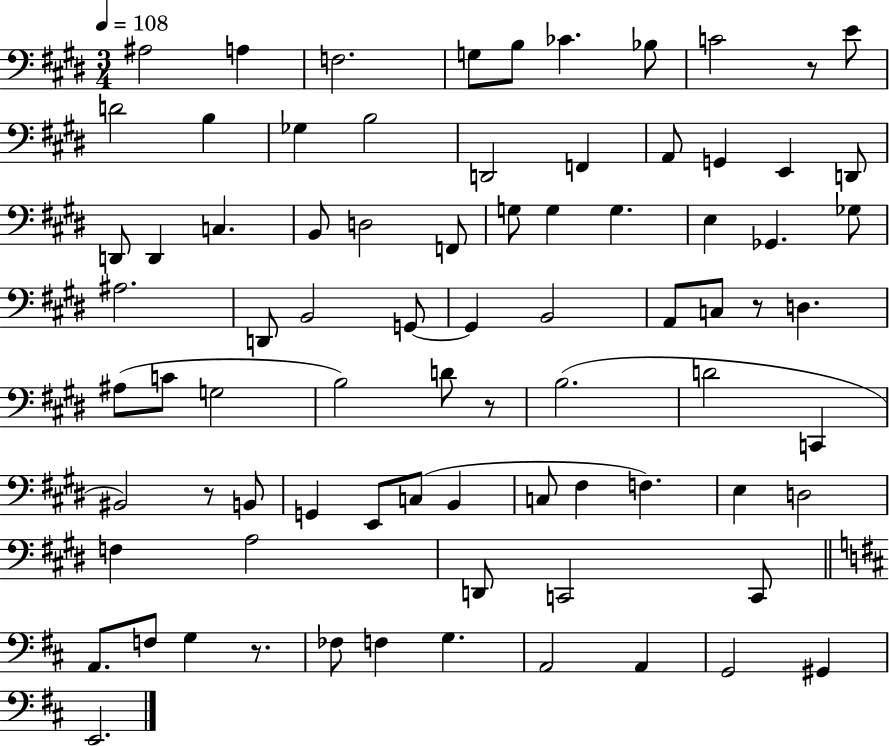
A#3/h A3/q F3/h. G3/e B3/e Cb4/q. Bb3/e C4/h R/e E4/e D4/h B3/q Gb3/q B3/h D2/h F2/q A2/e G2/q E2/q D2/e D2/e D2/q C3/q. B2/e D3/h F2/e G3/e G3/q G3/q. E3/q Gb2/q. Gb3/e A#3/h. D2/e B2/h G2/e G2/q B2/h A2/e C3/e R/e D3/q. A#3/e C4/e G3/h B3/h D4/e R/e B3/h. D4/h C2/q B#2/h R/e B2/e G2/q E2/e C3/e B2/q C3/e F#3/q F3/q. E3/q D3/h F3/q A3/h D2/e C2/h C2/e A2/e. F3/e G3/q R/e. Fb3/e F3/q G3/q. A2/h A2/q G2/h G#2/q E2/h.